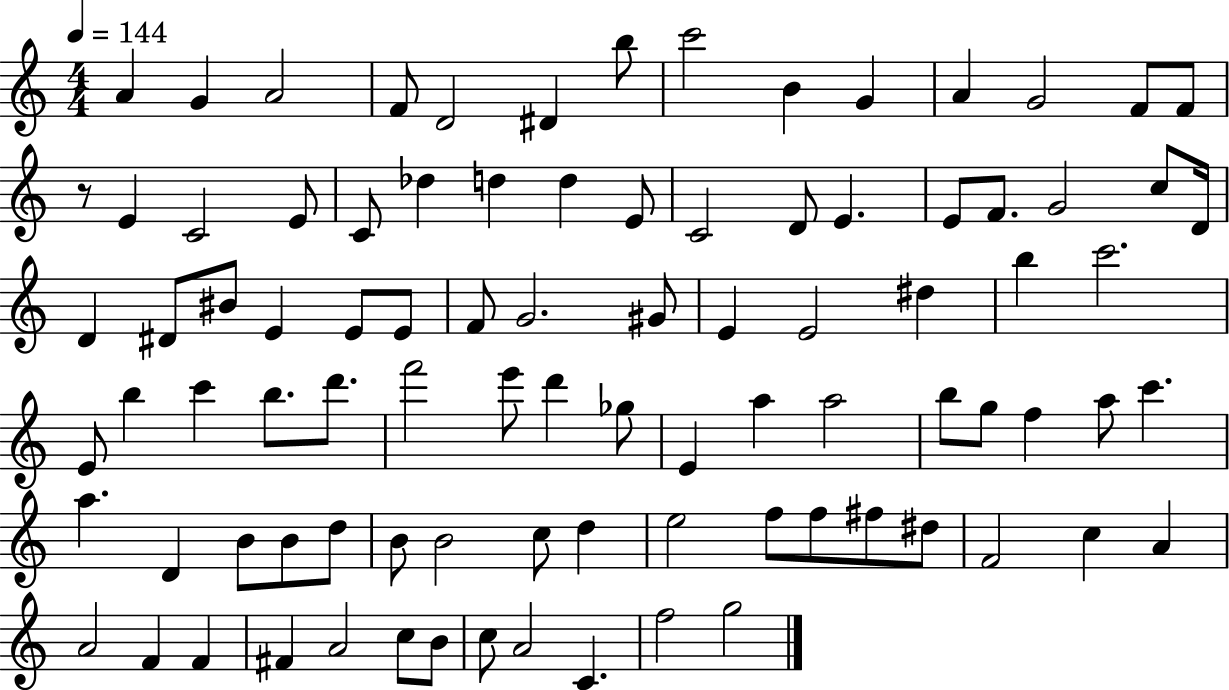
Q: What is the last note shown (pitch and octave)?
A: G5